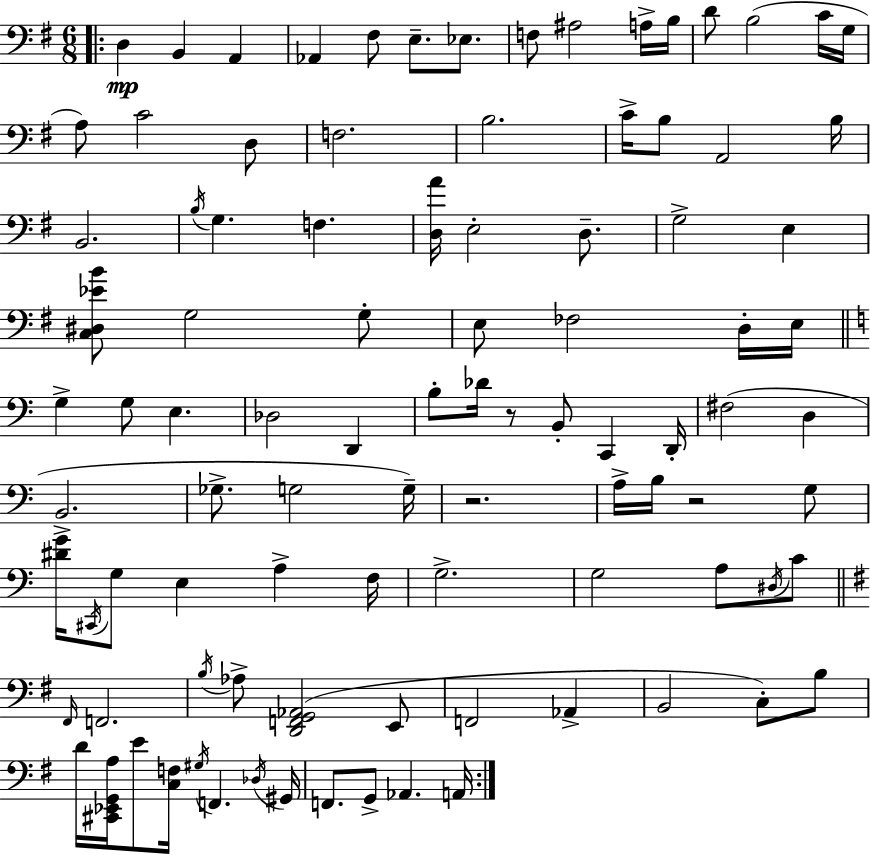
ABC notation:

X:1
T:
M:6/8
L:1/8
K:Em clef=bass
|: !mp!D,2 B,,2 A,,2 | _A,,2 F, !tenuto!E,3/2 _E,3/2 | =F, ^A,4 !accent!=A,/2 B,/2 | D (B,4 C/2 G,/2 |
A,) C4 D, | =F,6 | B,6 | !accent!C/2 B, A,,4 B,/2 |
B,,6 | {/B,/2} G,3 =F,3 | [D,A]/2 .E,4 !tenuto!D,3/2 | !accent!G,4 E,2 |
[C,^D,_EB] G,4 .G, | E, _F,4 .D,/2 E,/2 ||
K:Am clef=bass
!accent!G,2 G, E,3 | _D,4 =D,,2 | .B, _D/2 z .B,, C,,2 .=D,,/2 | (^F,4 D,2 |
!accent!B,,6 | !accent!_G,3/2 =G,4 !tenuto!=G,/2) | z6 | !accent!A,/2 B,/2 z4 G, |
[^DG]/2 {/^C,,/2} G, E,2 !accent!A,2 F,/2 | !accent!G,6 | G,4 A, {/^D,/2} C ||
K:Em clef=bass
{F,,/2} =F,,6 | {/B,/2} !accent!_A, ([D,,=F,,G,,_A,,]4 E,, | =F,,4 !accent!_A,,2 | B,,4 .C,) B, |
D/2 [^C,,_E,,G,,A,]/2 =E [=C,=F,]/2 {/^G,/2} =F,,3 {/_D,/2} ^G,,/2 | =F,,3/2 !accent!G,, _A,,3 =A,,/2 :|